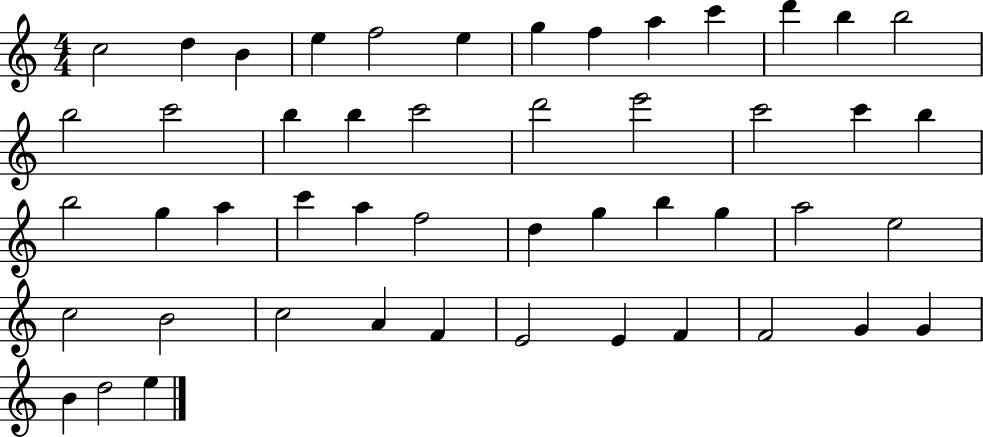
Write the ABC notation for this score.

X:1
T:
M:4/4
L:1/8
K:C
c4 d2 B2 | e2 f4 e2 | g2 f2 a2 c'2 | d'2 b2 b4 |
b4 c'4 | b2 b2 c'4 | d'4 e'4 | c'4 c'2 b2 |
b4 g2 a2 | c'2 a2 f4 | d2 g2 b2 g2 | a4 e4 |
c4 B4 | c4 A2 F2 | E4 E2 F2 | F4 G2 G2 |
B2 d4 e2 |]